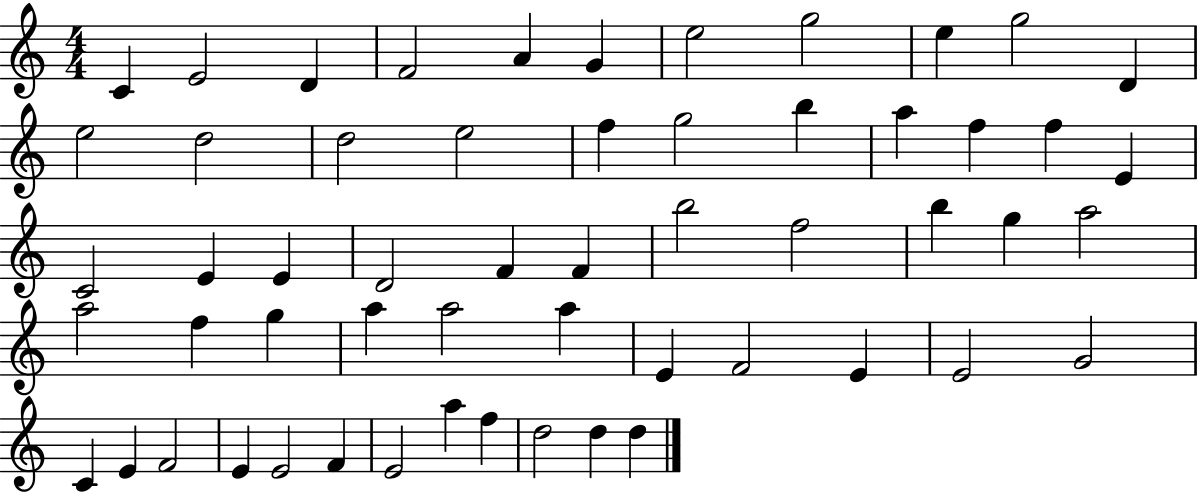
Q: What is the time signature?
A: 4/4